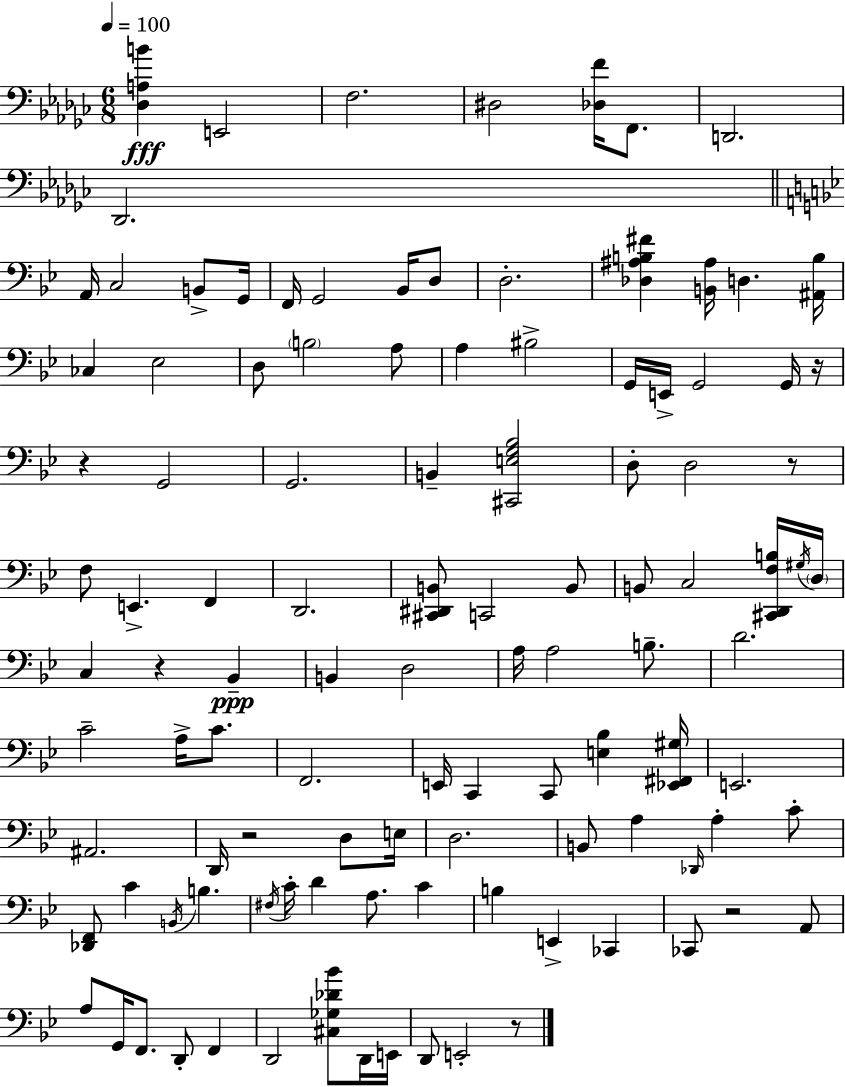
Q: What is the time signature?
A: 6/8